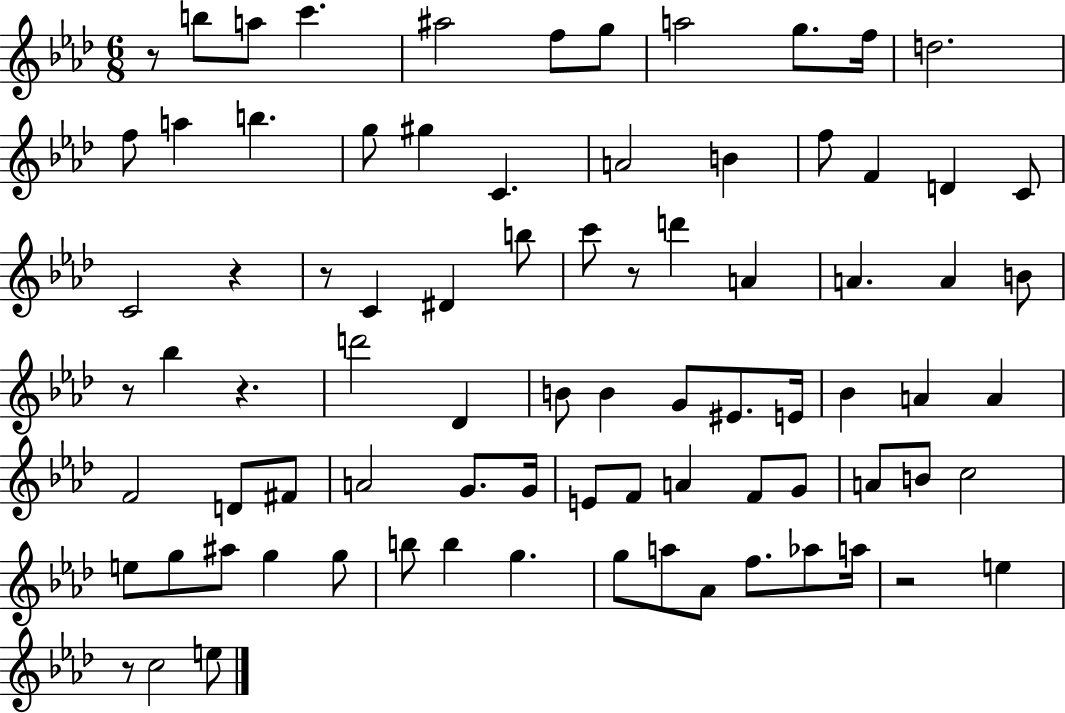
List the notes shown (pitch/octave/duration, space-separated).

R/e B5/e A5/e C6/q. A#5/h F5/e G5/e A5/h G5/e. F5/s D5/h. F5/e A5/q B5/q. G5/e G#5/q C4/q. A4/h B4/q F5/e F4/q D4/q C4/e C4/h R/q R/e C4/q D#4/q B5/e C6/e R/e D6/q A4/q A4/q. A4/q B4/e R/e Bb5/q R/q. D6/h Db4/q B4/e B4/q G4/e E#4/e. E4/s Bb4/q A4/q A4/q F4/h D4/e F#4/e A4/h G4/e. G4/s E4/e F4/e A4/q F4/e G4/e A4/e B4/e C5/h E5/e G5/e A#5/e G5/q G5/e B5/e B5/q G5/q. G5/e A5/e Ab4/e F5/e. Ab5/e A5/s R/h E5/q R/e C5/h E5/e